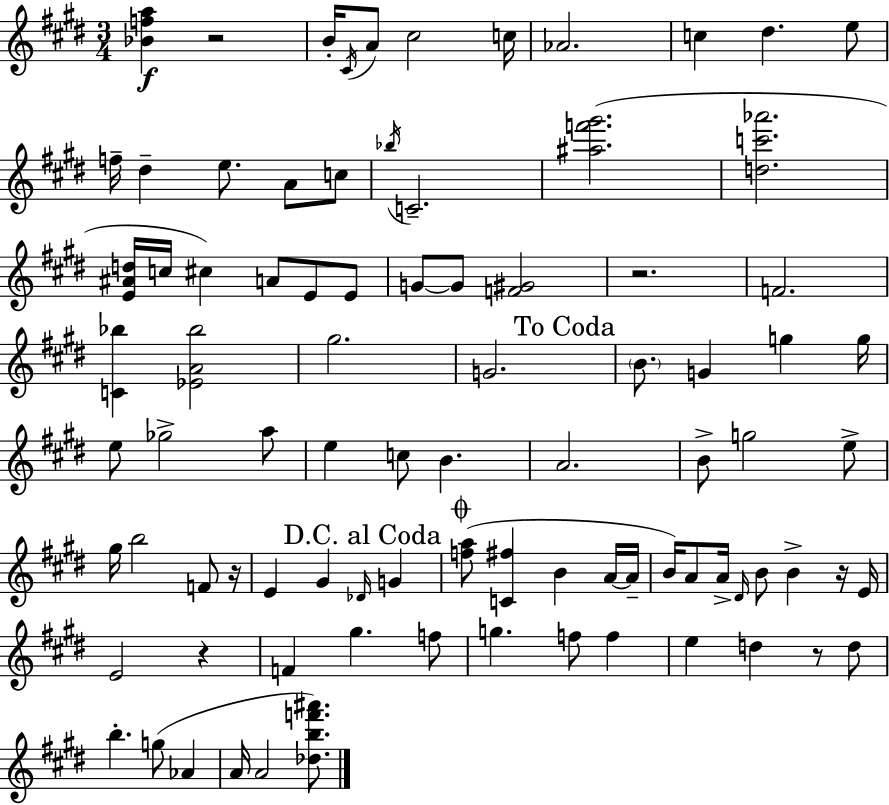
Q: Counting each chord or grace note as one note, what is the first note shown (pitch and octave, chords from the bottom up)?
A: [Bb4,F5,A5]